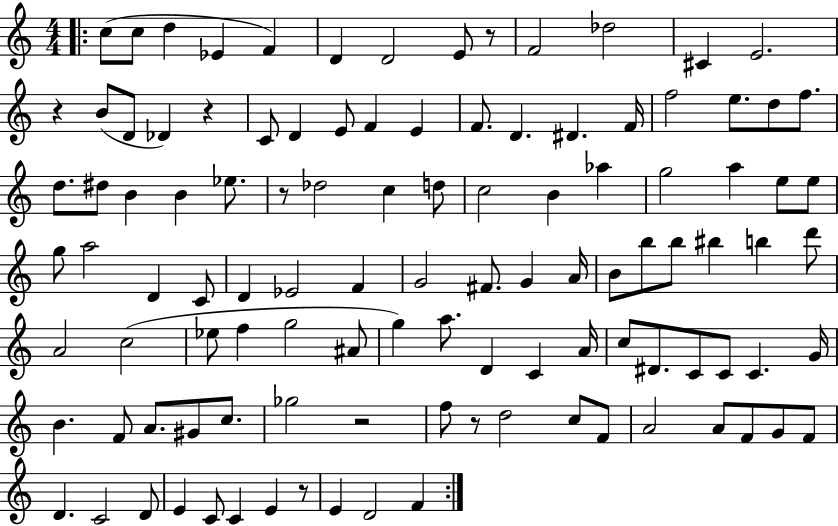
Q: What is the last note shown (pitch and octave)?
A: F4